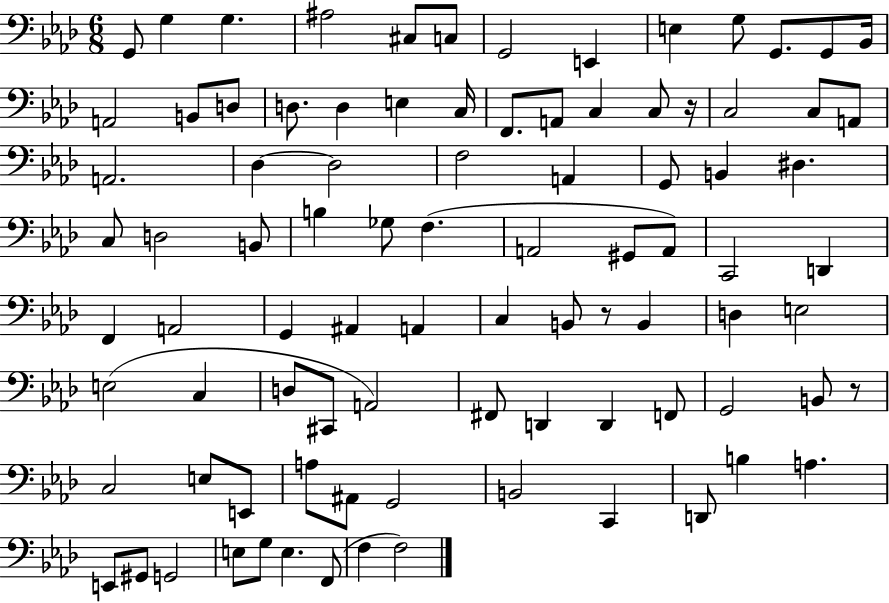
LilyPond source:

{
  \clef bass
  \numericTimeSignature
  \time 6/8
  \key aes \major
  g,8 g4 g4. | ais2 cis8 c8 | g,2 e,4 | e4 g8 g,8. g,8 bes,16 | \break a,2 b,8 d8 | d8. d4 e4 c16 | f,8. a,8 c4 c8 r16 | c2 c8 a,8 | \break a,2. | des4~ des2 | f2 a,4 | g,8 b,4 dis4. | \break c8 d2 b,8 | b4 ges8 f4.( | a,2 gis,8 a,8) | c,2 d,4 | \break f,4 a,2 | g,4 ais,4 a,4 | c4 b,8 r8 b,4 | d4 e2 | \break e2( c4 | d8 cis,8 a,2) | fis,8 d,4 d,4 f,8 | g,2 b,8 r8 | \break c2 e8 e,8 | a8 ais,8 g,2 | b,2 c,4 | d,8 b4 a4. | \break e,8 gis,8 g,2 | e8 g8 e4. f,8( | f4 f2) | \bar "|."
}